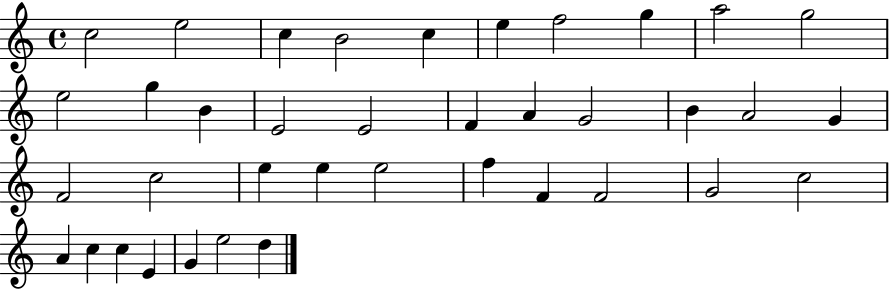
X:1
T:
M:C
L:1/8
K:C
c4 e4 | c2 B4 c2 | e2 f4 g2 | a4 g4 |
e4 g2 B2 | E4 E4 | F2 A2 G4 | B2 A4 G2 |
F4 c4 | e2 e2 e4 | f2 F2 F4 | G4 c4 |
A2 c2 c2 E2 | G2 e4 d2 |]